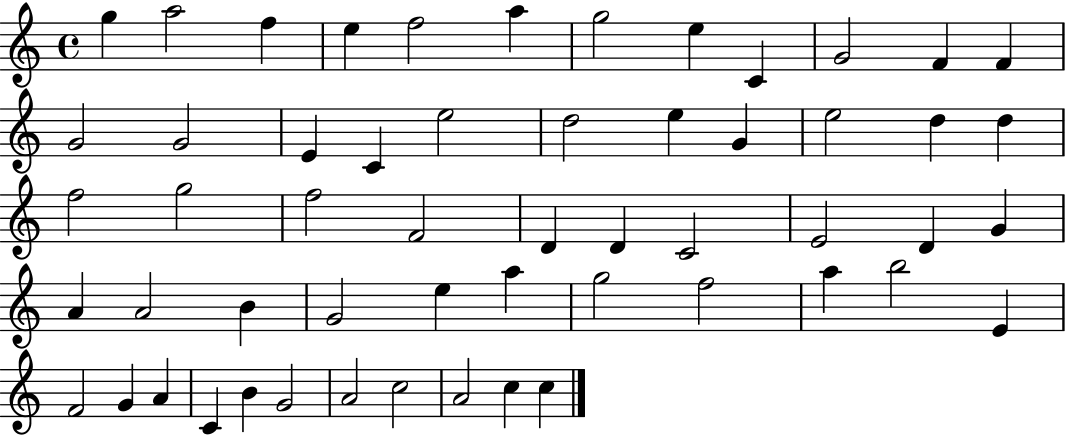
X:1
T:
M:C
L:1/8
K:C
g2 a4 f2 | e2 f4 a2 | g4 e2 C2 | G4 F2 F2 |
G4 G4 | E2 C2 e4 | d4 e2 G2 | e4 d2 d2 |
f4 g4 | f4 F4 | D2 D2 C4 | E4 D2 G2 |
A2 A4 B2 | G4 e2 a2 | g4 f4 | a2 b4 E2 |
F4 G2 A2 | C2 B2 G4 | A4 c4 | A4 c2 c2 |]